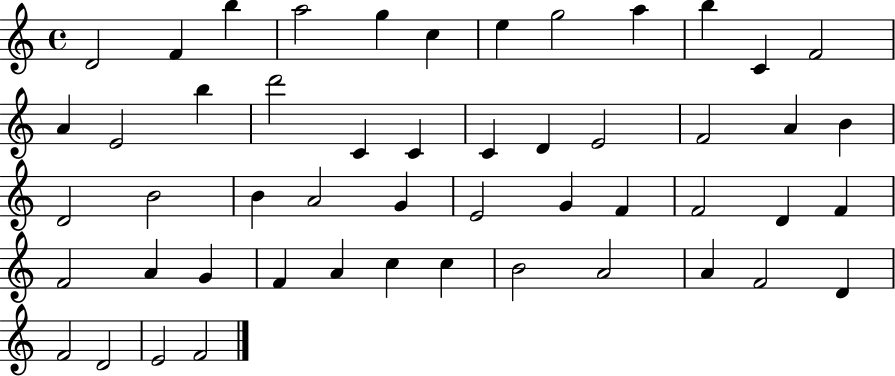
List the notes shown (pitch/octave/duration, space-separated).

D4/h F4/q B5/q A5/h G5/q C5/q E5/q G5/h A5/q B5/q C4/q F4/h A4/q E4/h B5/q D6/h C4/q C4/q C4/q D4/q E4/h F4/h A4/q B4/q D4/h B4/h B4/q A4/h G4/q E4/h G4/q F4/q F4/h D4/q F4/q F4/h A4/q G4/q F4/q A4/q C5/q C5/q B4/h A4/h A4/q F4/h D4/q F4/h D4/h E4/h F4/h